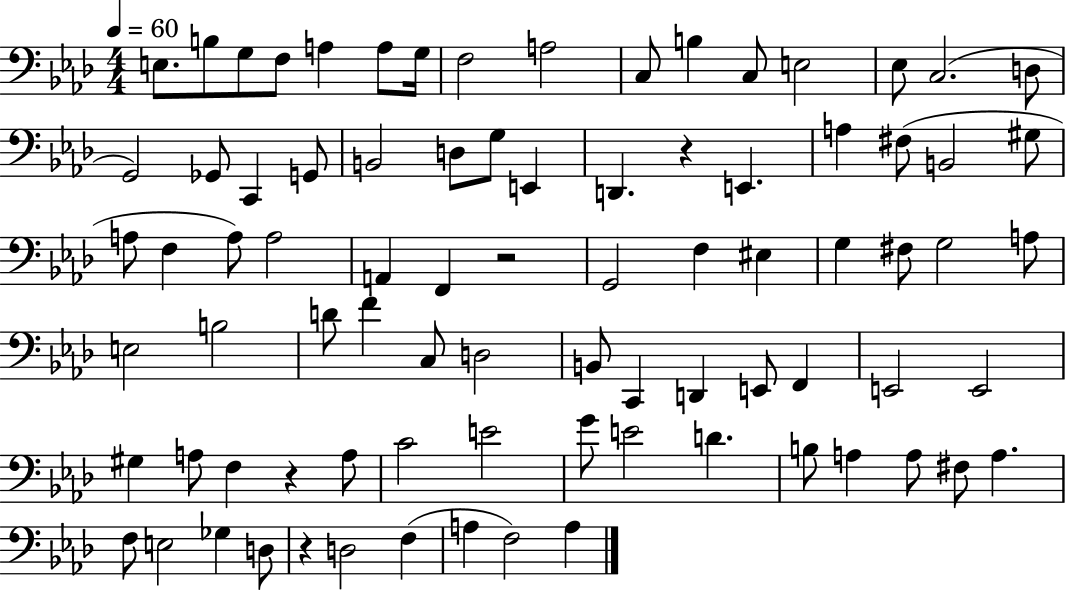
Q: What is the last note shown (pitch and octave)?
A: A3